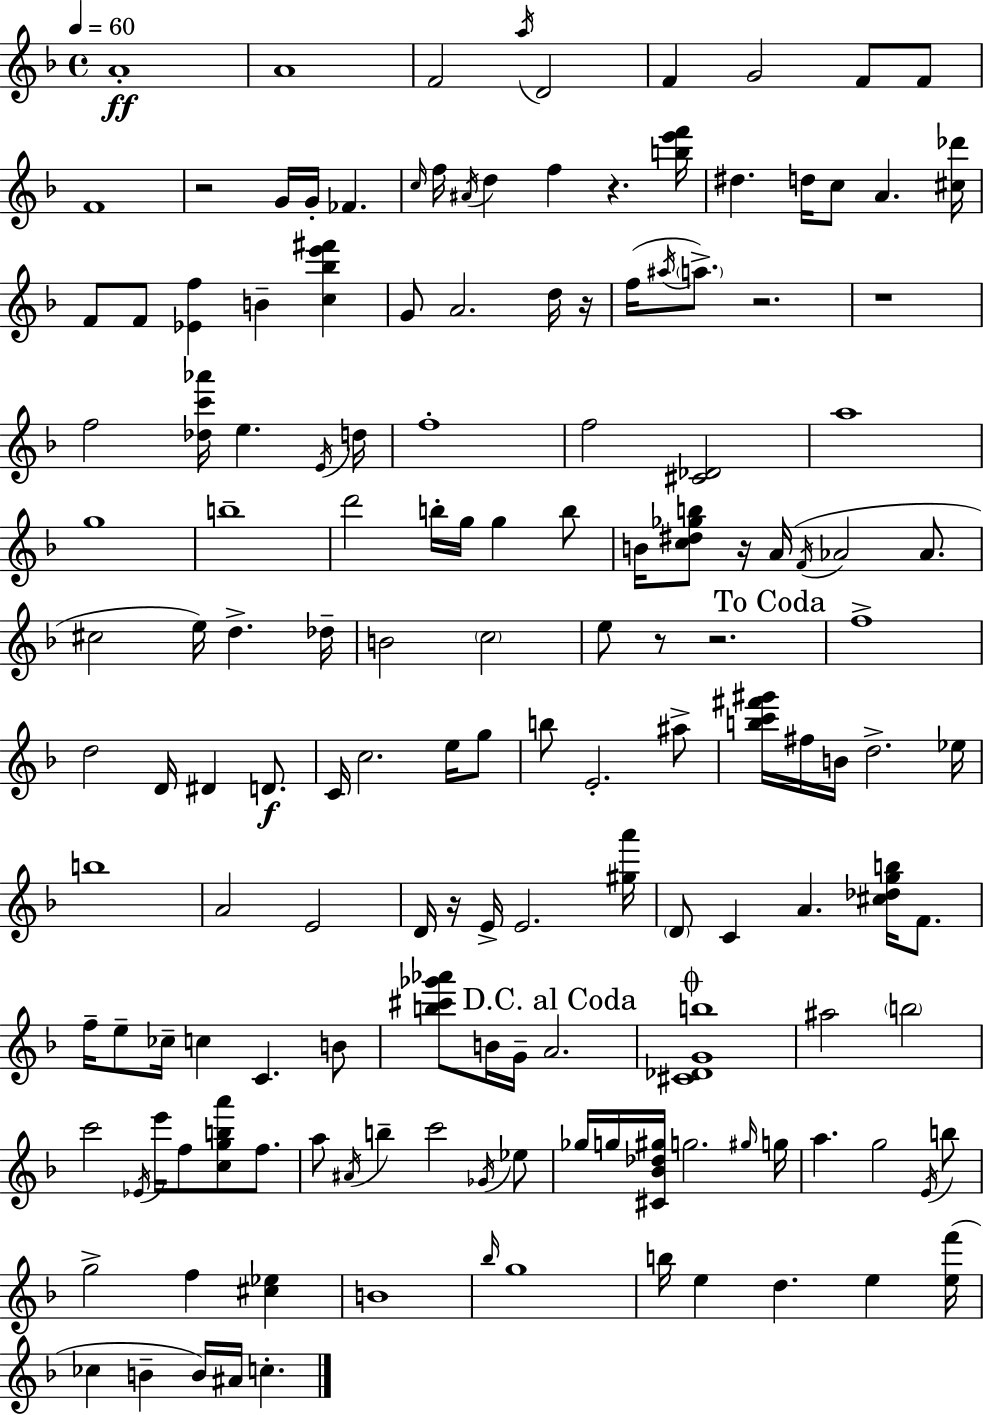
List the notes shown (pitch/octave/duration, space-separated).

A4/w A4/w F4/h {A5/s} D4/h F4/q G4/h F4/e F4/e F4/w R/h G4/s G4/s Fb4/q. {C5/s} F5/s {A#4/s} D5/q F5/q R/q. [B5,E6,F6]/s D#5/q. D5/s C5/e A4/q. [C#5,Db6]/s F4/e F4/e [Eb4,F5]/q B4/q [C5,Bb5,E6,F#6]/q G4/e A4/h. D5/s R/s F5/s {A#5/s} A5/e. R/h. R/w F5/h [Db5,C6,Ab6]/s E5/q. {E4/s} D5/s F5/w F5/h [C#4,Db4]/h A5/w G5/w B5/w D6/h B5/s G5/s G5/q B5/e B4/s [C5,D#5,Gb5,B5]/e R/s A4/s {F4/s} Ab4/h Ab4/e. C#5/h E5/s D5/q. Db5/s B4/h C5/h E5/e R/e R/h. F5/w D5/h D4/s D#4/q D4/e. C4/s C5/h. E5/s G5/e B5/e E4/h. A#5/e [B5,C6,F#6,G#6]/s F#5/s B4/s D5/h. Eb5/s B5/w A4/h E4/h D4/s R/s E4/s E4/h. [G#5,A6]/s D4/e C4/q A4/q. [C#5,Db5,G5,B5]/s F4/e. F5/s E5/e Cb5/s C5/q C4/q. B4/e [B5,C#6,Gb6,Ab6]/e B4/s G4/s A4/h. [C#4,Db4,G4,B5]/w A#5/h B5/h C6/h {Eb4/s} E6/s F5/e [C5,G5,B5,A6]/e F5/e. A5/e {A#4/s} B5/q C6/h {Gb4/s} Eb5/e Gb5/s G5/s [C#4,Bb4,Db5,G#5]/s G5/h. {G#5/s} G5/s A5/q. G5/h {E4/s} B5/e G5/h F5/q [C#5,Eb5]/q B4/w {Bb5/s} G5/w B5/s E5/q D5/q. E5/q [E5,F6]/s Cb5/q B4/q B4/s A#4/s C5/q.